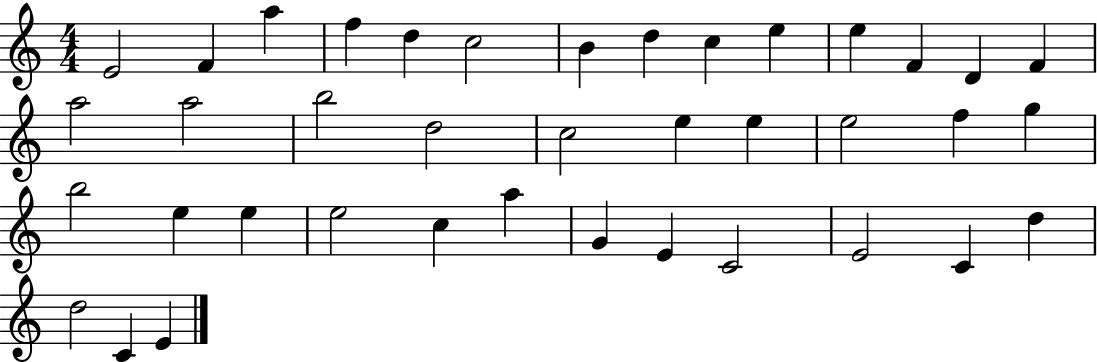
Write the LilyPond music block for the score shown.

{
  \clef treble
  \numericTimeSignature
  \time 4/4
  \key c \major
  e'2 f'4 a''4 | f''4 d''4 c''2 | b'4 d''4 c''4 e''4 | e''4 f'4 d'4 f'4 | \break a''2 a''2 | b''2 d''2 | c''2 e''4 e''4 | e''2 f''4 g''4 | \break b''2 e''4 e''4 | e''2 c''4 a''4 | g'4 e'4 c'2 | e'2 c'4 d''4 | \break d''2 c'4 e'4 | \bar "|."
}